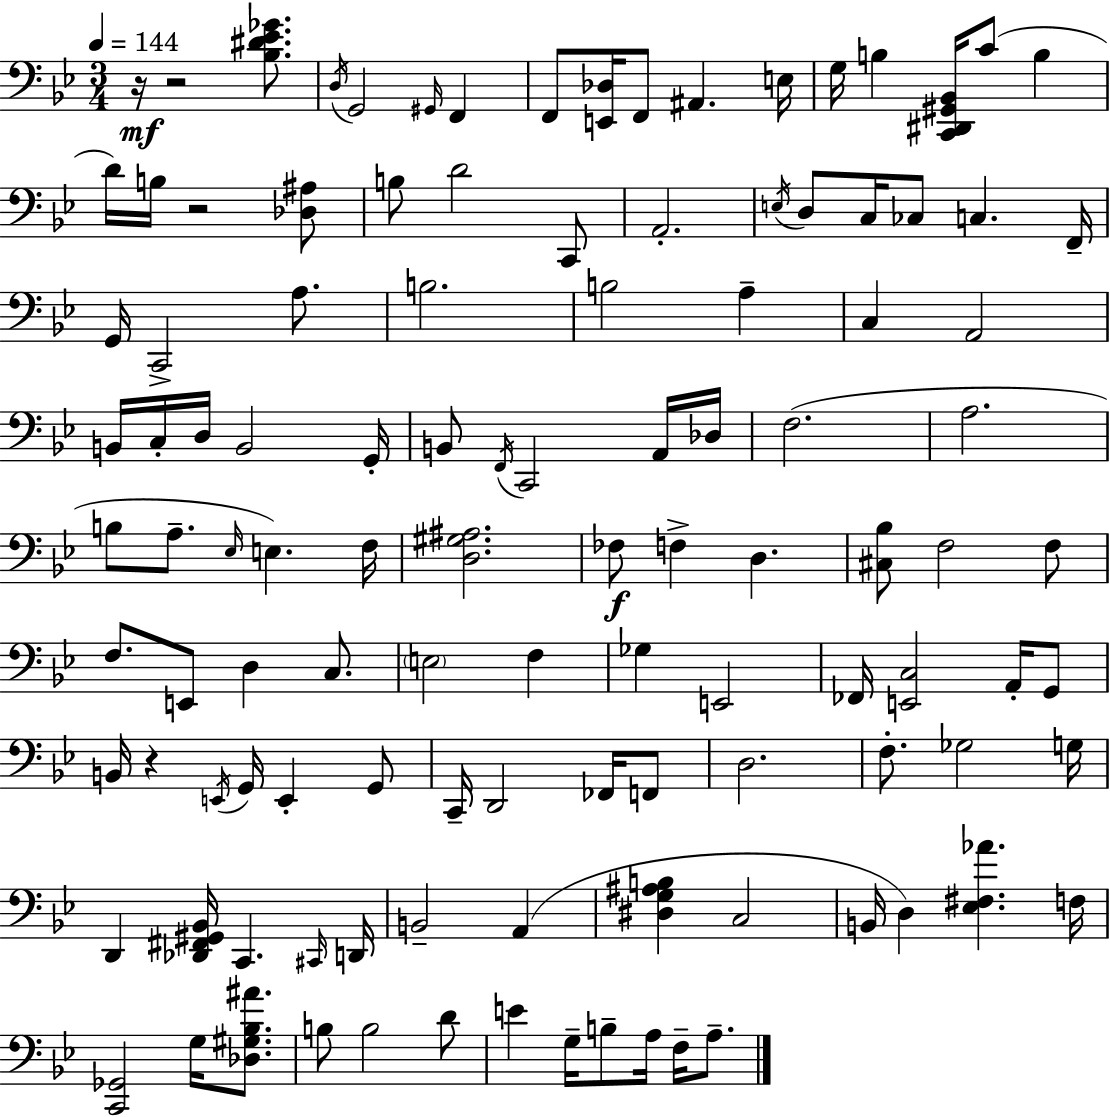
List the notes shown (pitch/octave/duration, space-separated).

R/s R/h [Bb3,D#4,Eb4,Gb4]/e. {D3/s} G2/h {G#2/s} F2/q F2/e [E2,Db3]/s F2/e A#2/q. E3/s G3/s B3/q [C2,D#2,G#2,Bb2]/s C4/e B3/q D4/s B3/s R/h [Db3,A#3]/e B3/e D4/h C2/e A2/h. {E3/s} D3/e C3/s Cb3/e C3/q. F2/s G2/s C2/h A3/e. B3/h. B3/h A3/q C3/q A2/h B2/s C3/s D3/s B2/h G2/s B2/e {F2/s} C2/h A2/s Db3/s F3/h. A3/h. B3/e A3/e. {Eb3/s} E3/q. F3/s [D3,G#3,A#3]/h. Fb3/e F3/q D3/q. [C#3,Bb3]/e F3/h F3/e F3/e. E2/e D3/q C3/e. E3/h F3/q Gb3/q E2/h Fb2/s [E2,C3]/h A2/s G2/e B2/s R/q {E2/s} G2/s E2/q G2/e C2/s D2/h Fb2/s F2/e D3/h. F3/e. Gb3/h G3/s D2/q [Db2,F#2,G#2,Bb2]/s C2/q. {C#2/s} D2/s B2/h A2/q [D#3,G3,A#3,B3]/q C3/h B2/s D3/q [Eb3,F#3,Ab4]/q. F3/s [C2,Gb2]/h G3/s [Db3,G#3,Bb3,A#4]/e. B3/e B3/h D4/e E4/q G3/s B3/e A3/s F3/s A3/e.